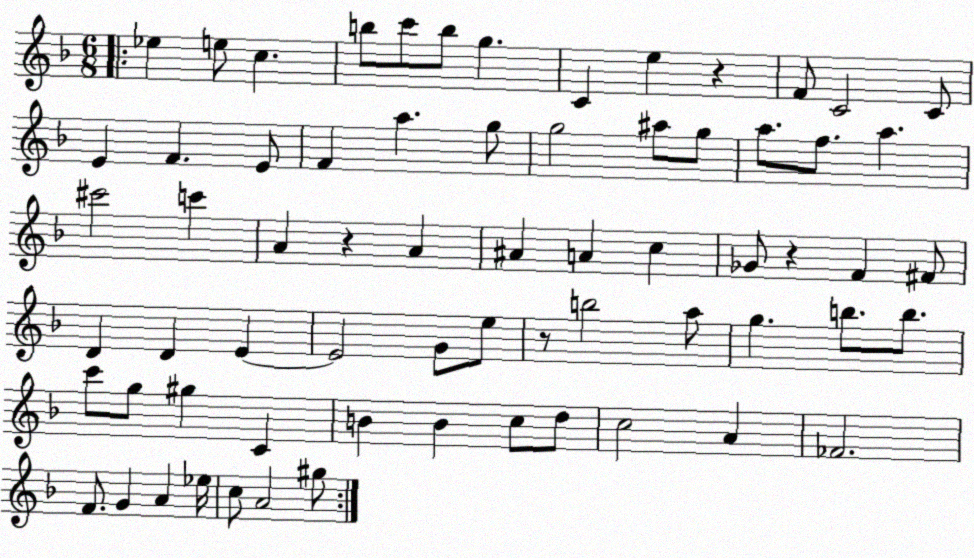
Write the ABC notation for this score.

X:1
T:
M:6/8
L:1/8
K:F
|: _e2 =e c3 | =b c' =b g3 | C2 e2 z2 | F C4 C |
E2 F3 E | F2 a3 g | g4 ^a g | a3/2 f3/2 a3 |
^c'4 =c'2 | A2 z2 A2 | ^A2 =A2 c2 | _G z2 F2 ^F |
D2 D2 E2- | E4 G e | z =b4 a | g3 =b3/2 =b3/2 |
c' g ^g2 C2 | =B2 =B2 c d | c4 A2 | _F6 |
F3/2 G2 A2 _e/2 | c A4 ^g :|